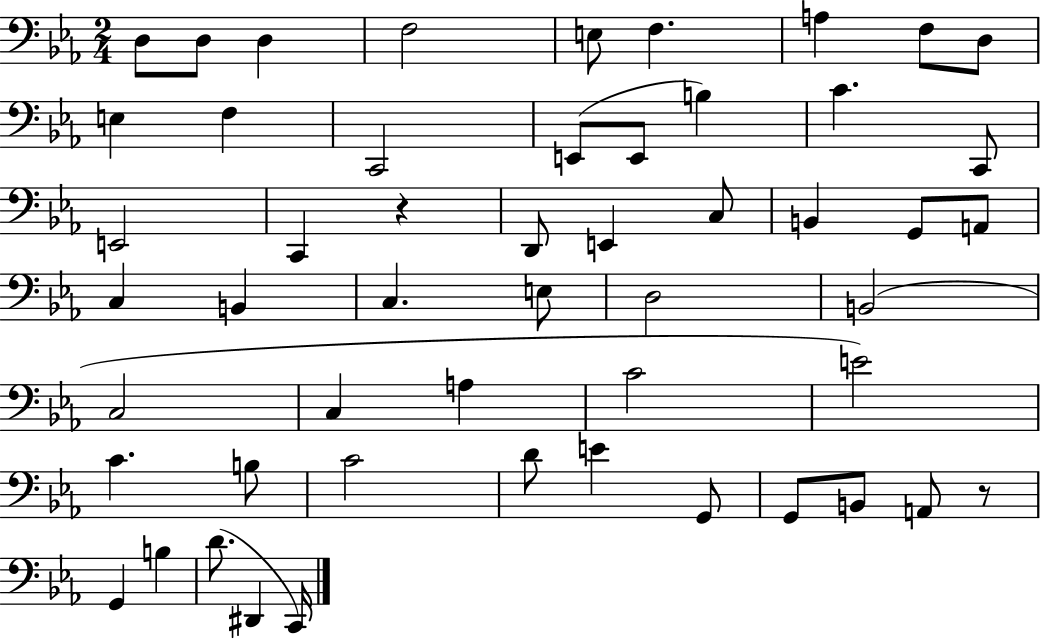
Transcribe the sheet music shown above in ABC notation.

X:1
T:
M:2/4
L:1/8
K:Eb clef=bass
D, D, D,2 | F,4 | =E, F,3 | =A,2 F, D, |
=E,2 F,2 | C,,4 | (=E,, =E,, =B,2) | C3 C,, |
=E,,4 | C,,2 z2 | D,, =E,,2 C, | =B,,2 G,, =A,, |
C,2 =B,,2 | C,3 =E, | D,4 | (=B,,4 |
C,4 | C,2 =A,2 | C4 | =E4) |
C3 =B, | C4 | D =E2 G,, | G,, =B,, =A,, z |
G,,2 =B,2 | (D3/2 ^D,,2 C,,/2) |]